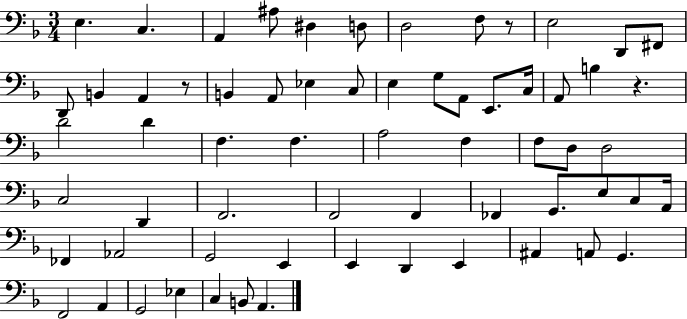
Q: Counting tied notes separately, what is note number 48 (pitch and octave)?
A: E2